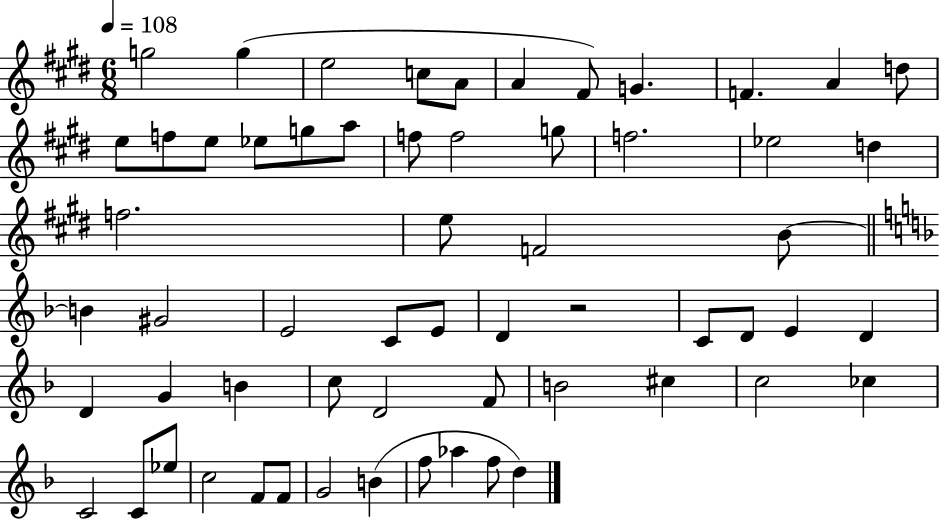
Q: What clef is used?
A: treble